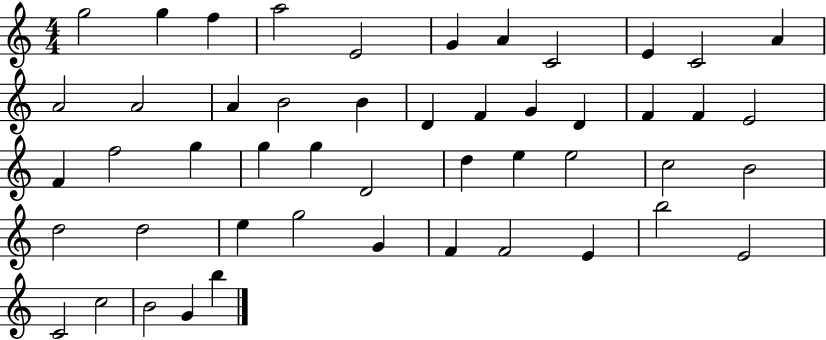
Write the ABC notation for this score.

X:1
T:
M:4/4
L:1/8
K:C
g4 g2 f2 | a4 E4 | G2 A2 C4 | E2 C4 A2 |
A4 A4 | A2 B4 B2 | D2 F2 G2 D2 | F2 F2 E4 |
F2 f4 g2 | g2 g2 D4 | d2 e2 e4 | c4 B4 |
d4 d4 | e2 g4 G2 | F2 F4 E2 | b4 E4 |
C4 c4 | B4 G2 b2 |]